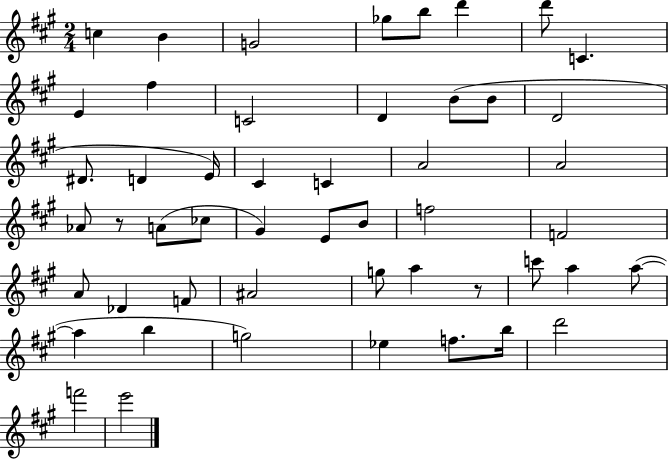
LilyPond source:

{
  \clef treble
  \numericTimeSignature
  \time 2/4
  \key a \major
  c''4 b'4 | g'2 | ges''8 b''8 d'''4 | d'''8 c'4. | \break e'4 fis''4 | c'2 | d'4 b'8( b'8 | d'2 | \break dis'8. d'4 e'16) | cis'4 c'4 | a'2 | a'2 | \break aes'8 r8 a'8( ces''8 | gis'4) e'8 b'8 | f''2 | f'2 | \break a'8 des'4 f'8 | ais'2 | g''8 a''4 r8 | c'''8 a''4 a''8~( | \break a''4 b''4 | g''2) | ees''4 f''8. b''16 | d'''2 | \break f'''2 | e'''2 | \bar "|."
}